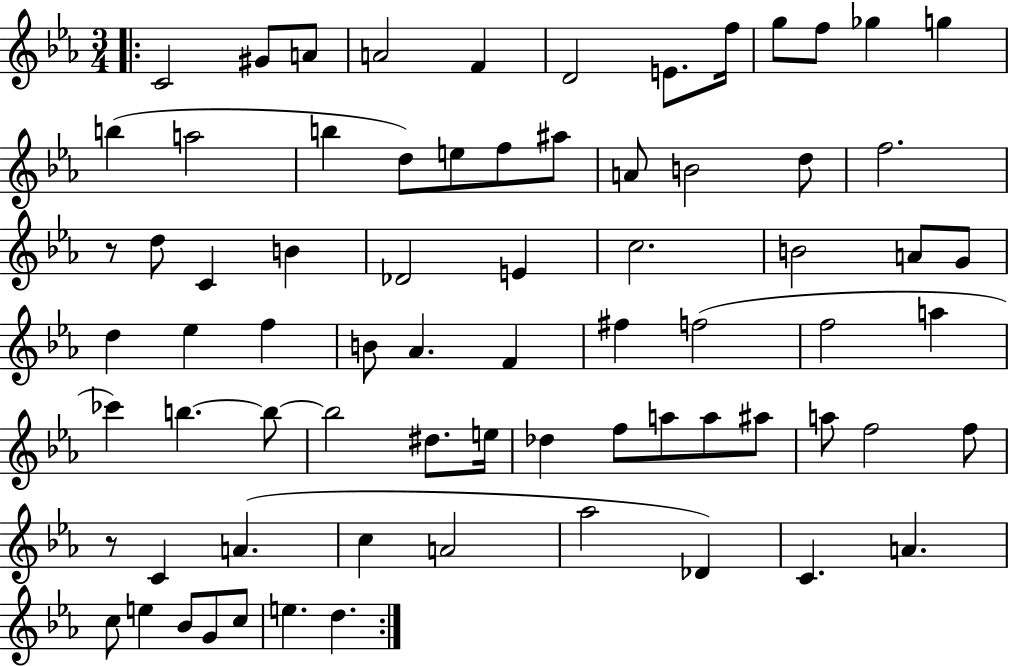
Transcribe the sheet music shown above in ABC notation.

X:1
T:
M:3/4
L:1/8
K:Eb
|: C4 ^G =A | =A4 F2 | D4 =E3/2 f/2 | g f _g2 =g2 |
(=b2 =a4 | =b2 d) =e f ^a | =A =B4 d | f6 |
z d C2 =B2 | _D4 =E2 | c6 | =B4 =A G |
d2 e2 f2 | =B A3 F2 | ^f2 (=f4 | f4 =a2 |
_c'2) =b3- =b- | =b4 ^d3/2 =e/2 | _d2 f =a =a ^a | =a f4 f |
z C2 (=A3 | c2 =A4 | a4 _D2) | C3 =A3 |
c =e2 B G c | =e3 d3 :|